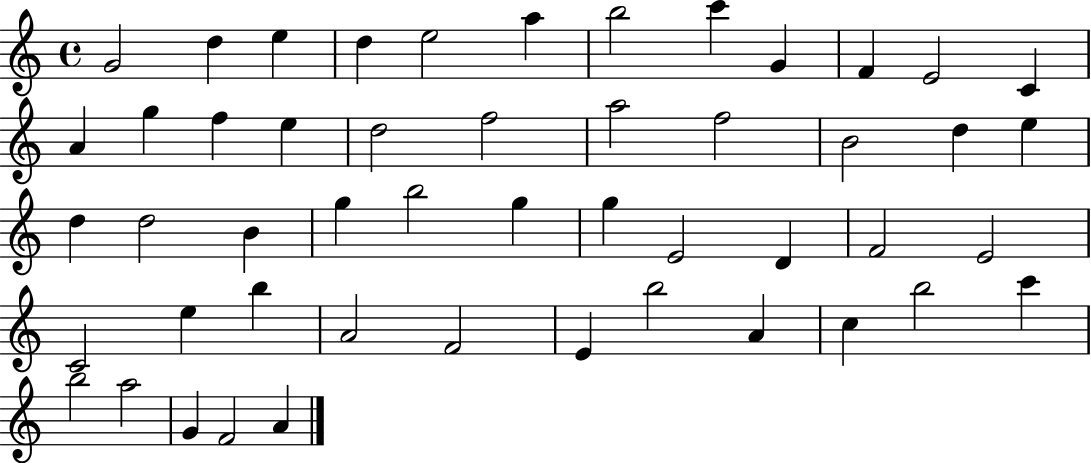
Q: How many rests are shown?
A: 0